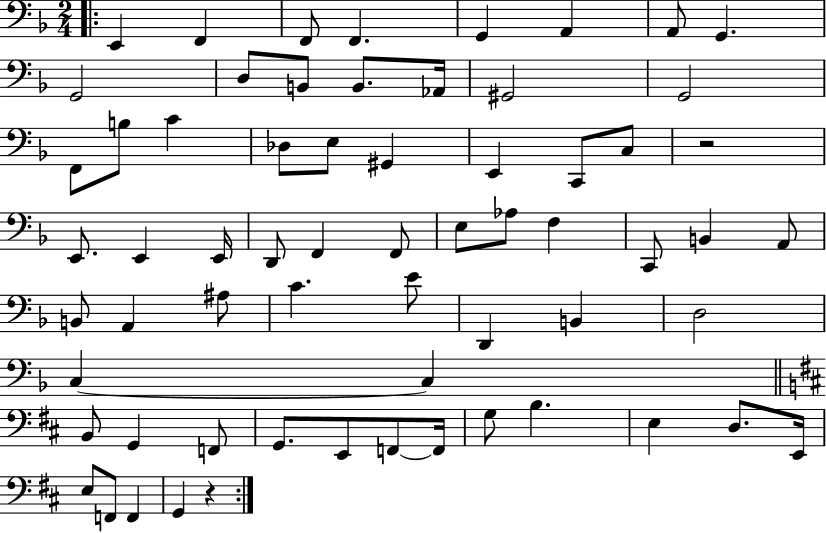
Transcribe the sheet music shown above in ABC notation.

X:1
T:
M:2/4
L:1/8
K:F clef=bass
|: E,,2 F,,2 | F,, F,,3 | G,,2 A,,2 | A,, G,,3 |
G,,4 | D, =B,, =B,,3/2 _A,,/2 | ^G,,4 | G,,4 |
F,, =B, C2 | _D, E, ^G,,2 | E,,2 C,, C, | z4 |
E,,3/2 E,,2 E,,/2 | D,, F,,2 F,, | E, _A, F,2 | C,, =B,,2 A,, |
=B,, A,,2 ^A, | C3 E | D,,2 =B,,2 | D,4 |
C,2- C,2 ||
K:D clef=bass
B,, G,,2 =F,, | G,,3/2 E,, =F,,- =F,,/2 | G, B,3 | E,2 D,3/2 E,,/2 |
E, =F,, =F,,2 | G,,2 z2 :|